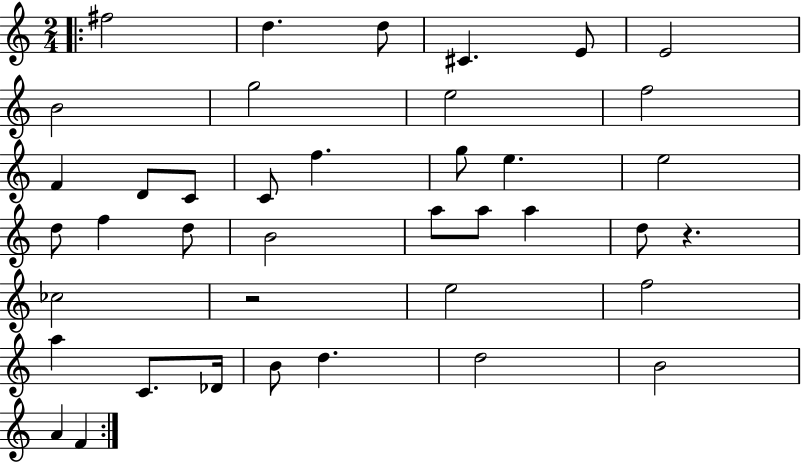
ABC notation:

X:1
T:
M:2/4
L:1/8
K:C
|: ^f4 | d3 d | ^C3 E | E4 |
B4 | g4 | e4 | f4 |
F2 D C | C f3 | g e3 | e4 |
d f2 d | B4 | a a a2 | d z3 |
_c4 | z4 | e4 | f4 |
a2 C3/2 _D/2 | B d3 | d4 | B4 |
A2 F2 :|